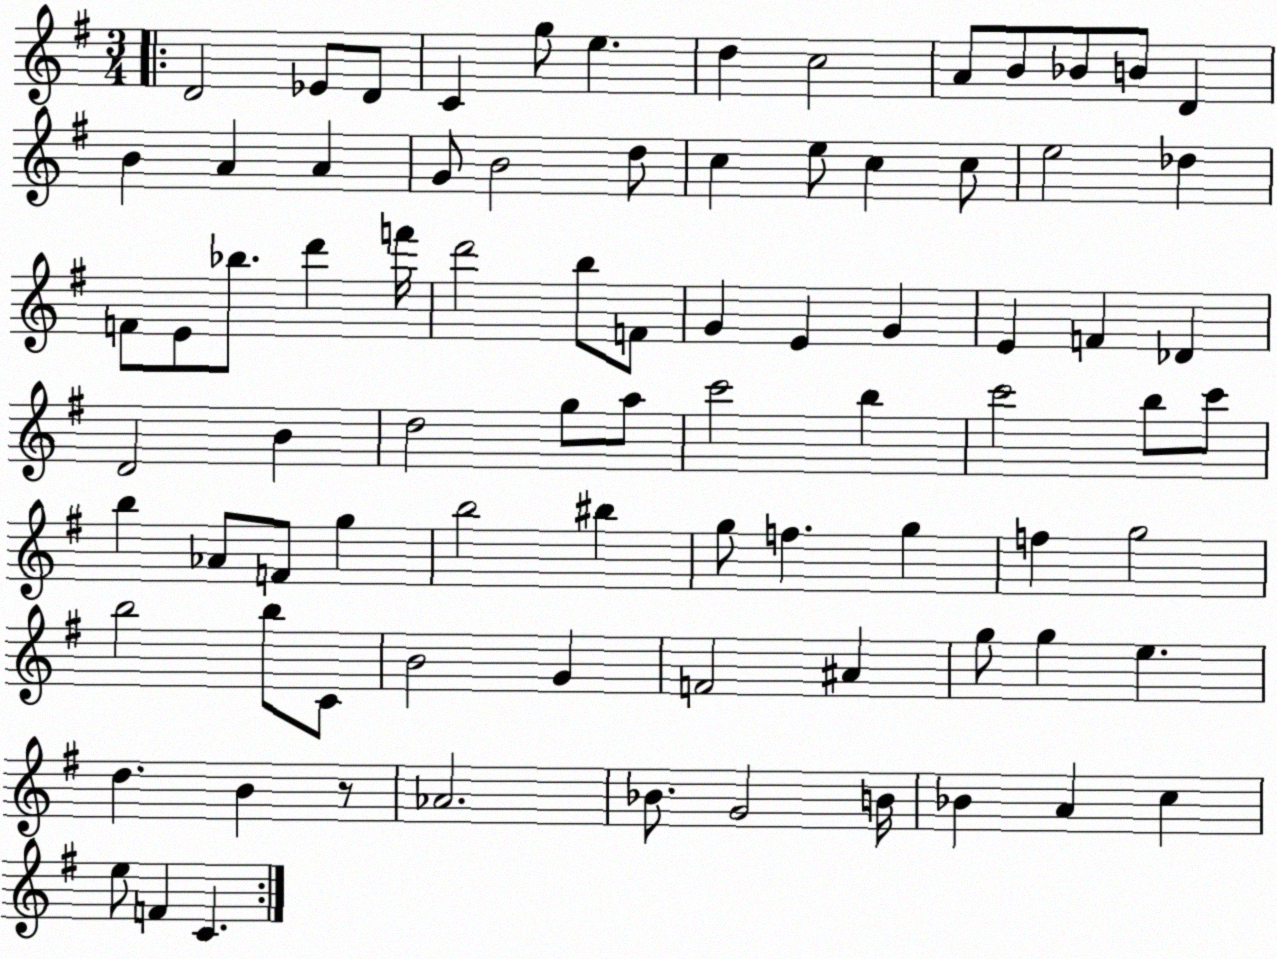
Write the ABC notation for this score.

X:1
T:
M:3/4
L:1/8
K:G
|: D4 _E D | C2 g e3 | d2 c4 | A B _B =B D2 |
B2 A2 A2 | G B4 d | c2 e c2 c | e4 _d2 |
=F E _b3/2 d'2 =f'/2 | d'4 b =F | G2 E2 G2 | E2 =F2 _D2 |
D4 B2 | d4 g a | c'4 b2 | c'4 b c' |
b2 _A =F g2 | b4 ^b2 | g =f3 g2 | =f2 g4 |
b4 b C | B4 G2 | =F4 ^A2 | g g2 e3 |
d3 B2 z | _A6 | _B3/2 G4 =B/2 | _B2 A2 c2 |
e =F2 C3 :|